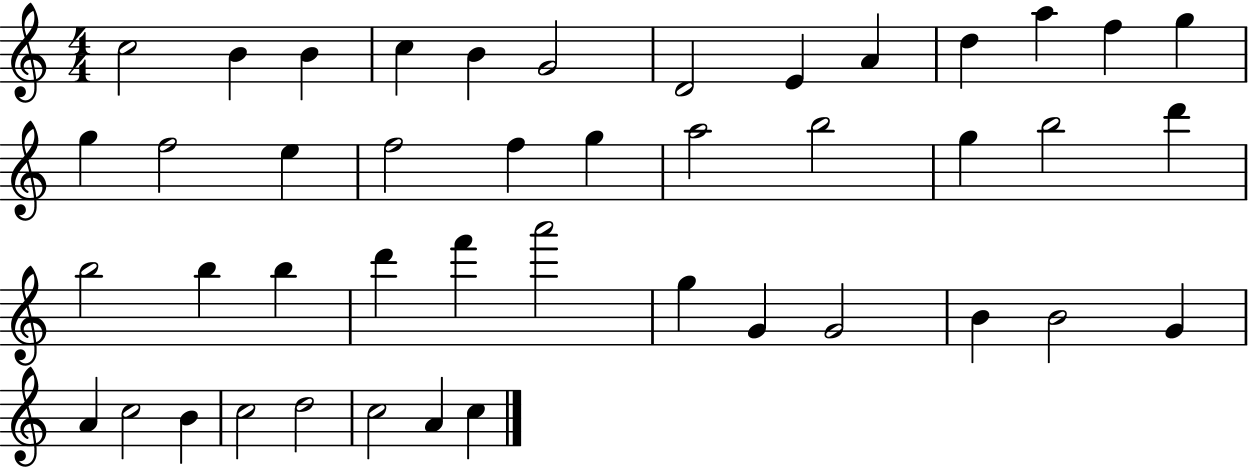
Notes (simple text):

C5/h B4/q B4/q C5/q B4/q G4/h D4/h E4/q A4/q D5/q A5/q F5/q G5/q G5/q F5/h E5/q F5/h F5/q G5/q A5/h B5/h G5/q B5/h D6/q B5/h B5/q B5/q D6/q F6/q A6/h G5/q G4/q G4/h B4/q B4/h G4/q A4/q C5/h B4/q C5/h D5/h C5/h A4/q C5/q